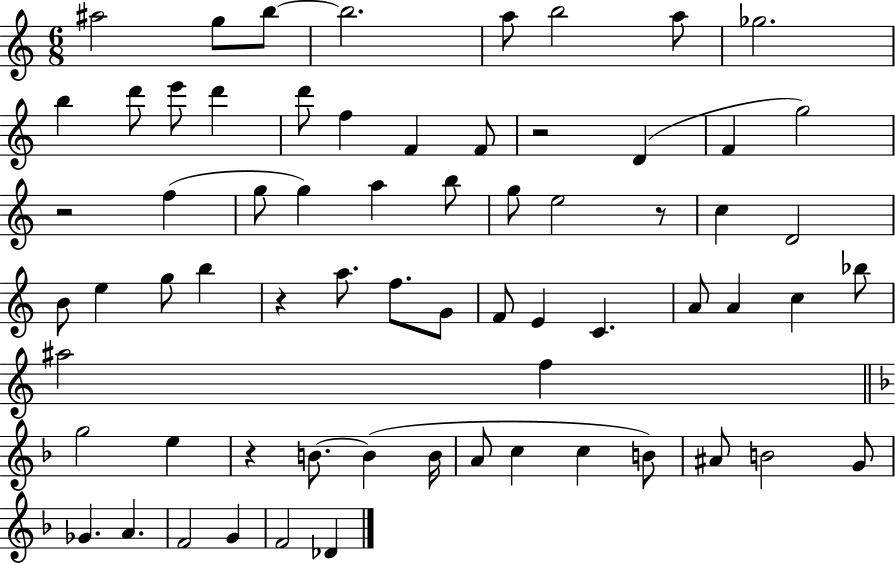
{
  \clef treble
  \numericTimeSignature
  \time 6/8
  \key c \major
  ais''2 g''8 b''8~ | b''2. | a''8 b''2 a''8 | ges''2. | \break b''4 d'''8 e'''8 d'''4 | d'''8 f''4 f'4 f'8 | r2 d'4( | f'4 g''2) | \break r2 f''4( | g''8 g''4) a''4 b''8 | g''8 e''2 r8 | c''4 d'2 | \break b'8 e''4 g''8 b''4 | r4 a''8. f''8. g'8 | f'8 e'4 c'4. | a'8 a'4 c''4 bes''8 | \break ais''2 f''4 | \bar "||" \break \key f \major g''2 e''4 | r4 b'8.~ b'4( b'16 | a'8 c''4 c''4 b'8) | ais'8 b'2 g'8 | \break ges'4. a'4. | f'2 g'4 | f'2 des'4 | \bar "|."
}